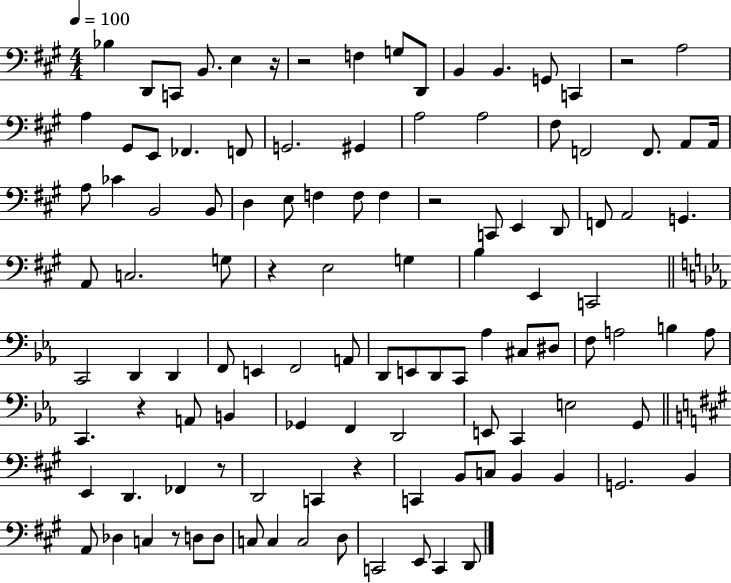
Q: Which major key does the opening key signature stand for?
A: A major